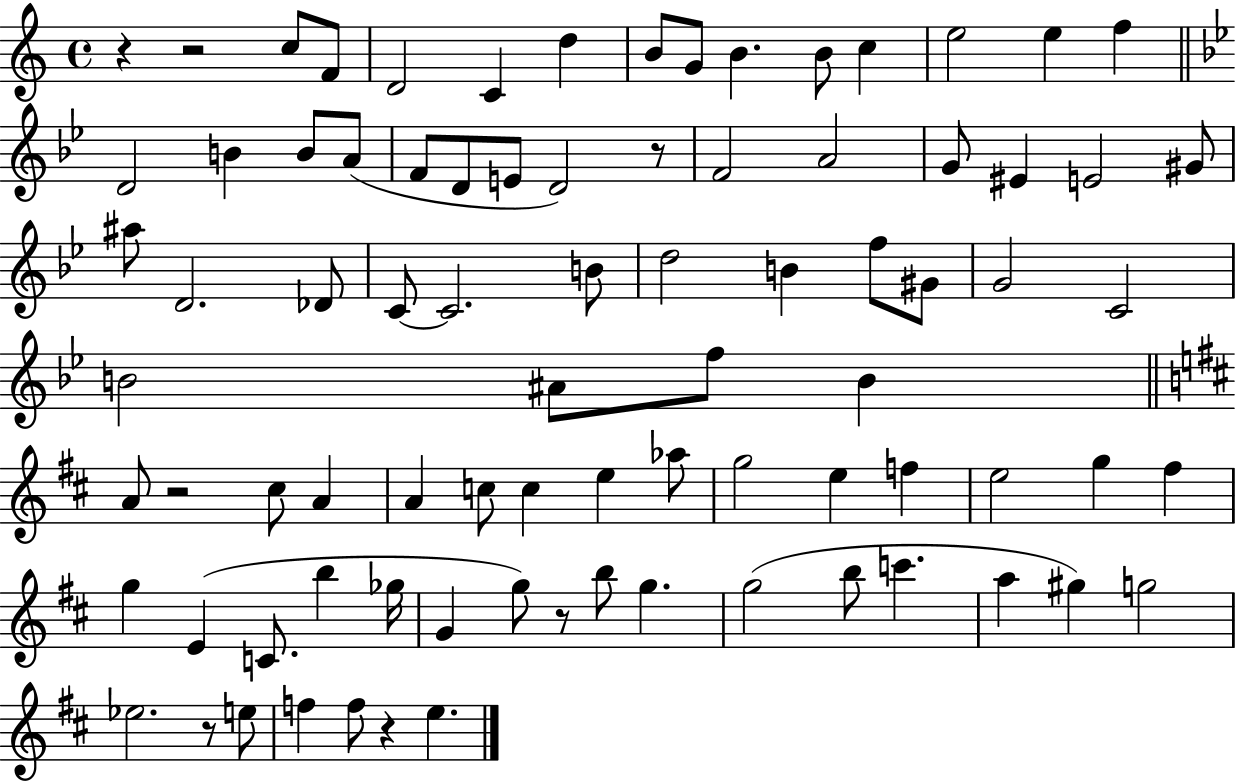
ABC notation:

X:1
T:
M:C
L:1/8
K:C
z2 z4 c F | D4 C2 d2 | B G B3 B c2 | e4 e2 f2 ||
K:Bb
D4 =B2 =B (A | F D =E D4) z | F4 A4 | G ^E2 =E4 ^G |
^a D6 _D | C- C6 =B | d4 =B2 f ^G | G4 C4 |
=B4 ^A f =B2 ||
K:D
A z4 c A2 | A2 =c =c2 e2 _a | g4 e2 =f2 | e4 g2 f2 |
g2 (E2 =C3/2 b2 _g/2 | G2 g) z b g3 | (g4 b =c'3 | a2 ^g2) =g4 |
_e6 z =e | =f2 =f z2 e3 |]